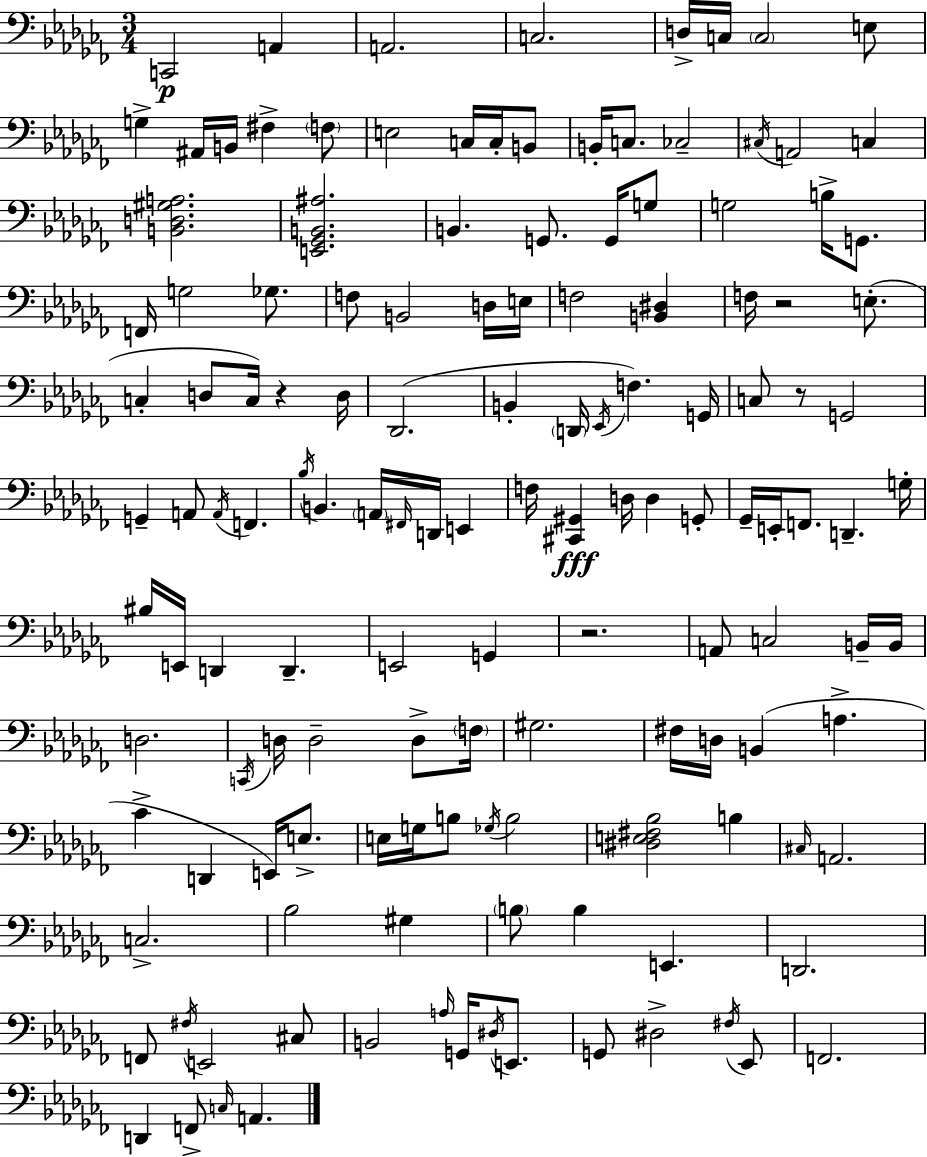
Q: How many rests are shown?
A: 4